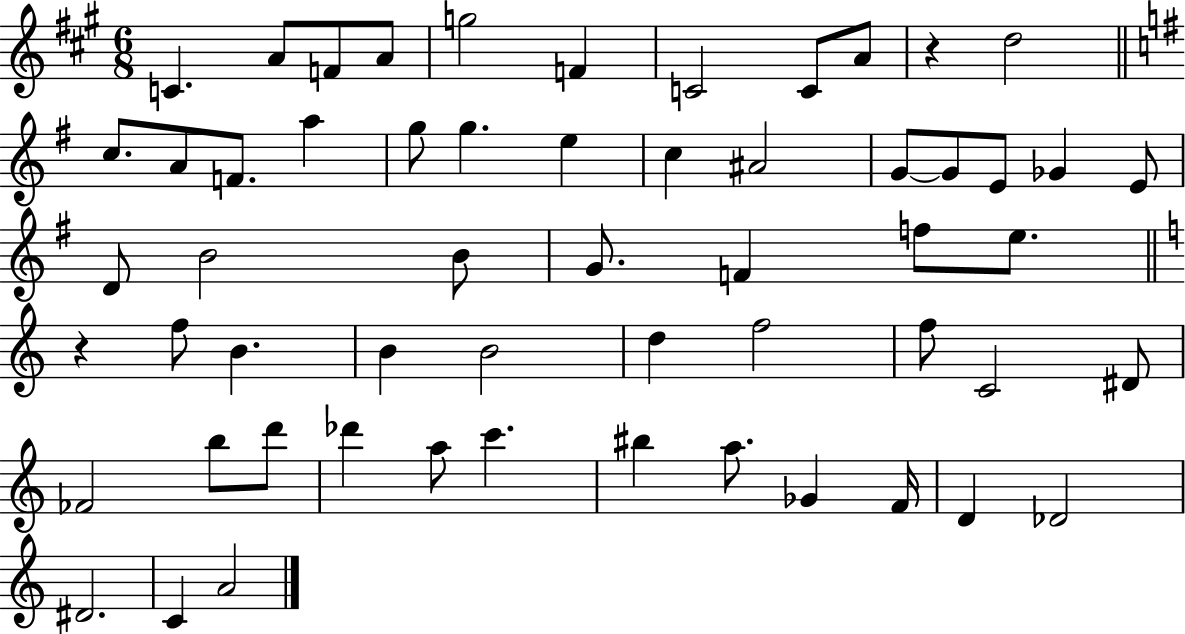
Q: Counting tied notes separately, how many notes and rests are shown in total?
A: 57